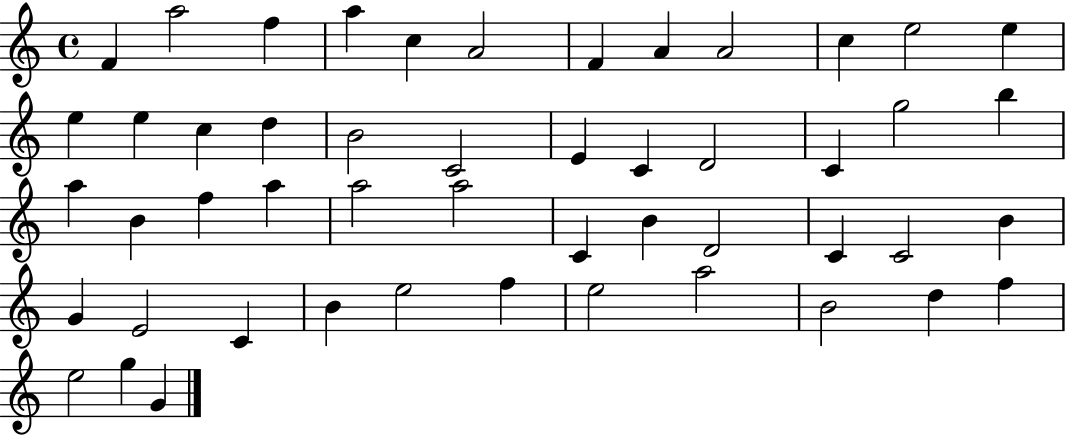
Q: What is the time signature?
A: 4/4